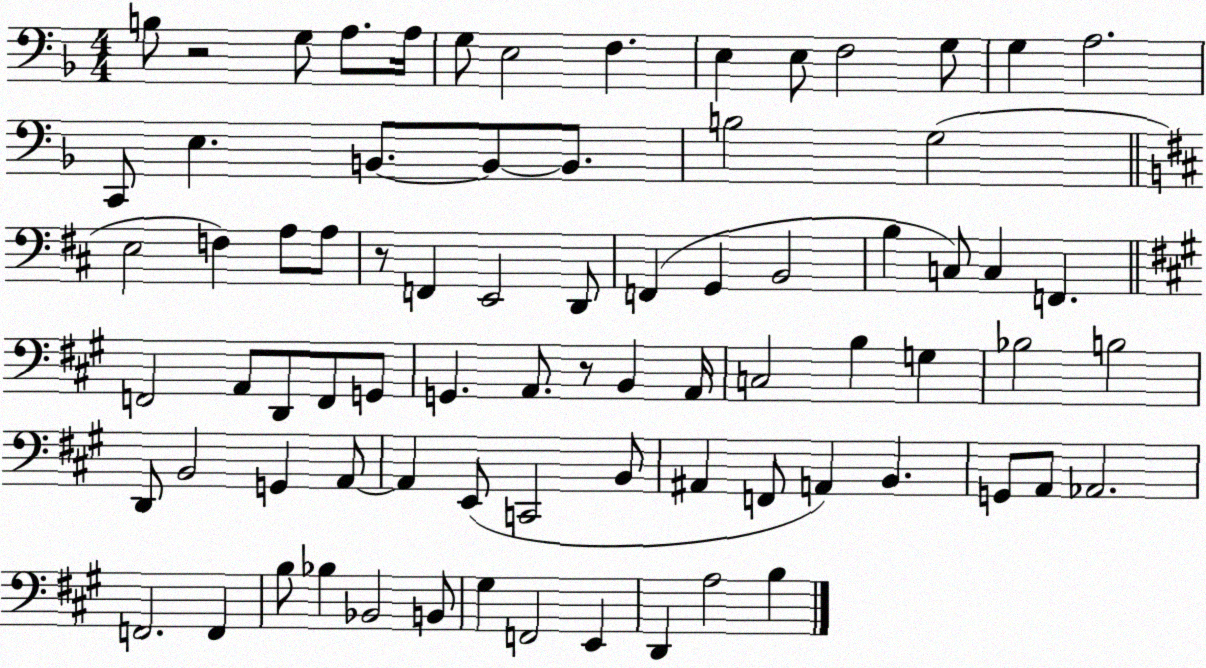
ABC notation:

X:1
T:
M:4/4
L:1/8
K:F clef=bass
=B, z4 G, A,3/2 A,/2 | G, E,4 F,3 | E,2 E, F,4 G, | G,2 A,6 |
C,, E,3 =B,,3/2- =B,,- =B,,3/2 | =B,4 (G,4 ||
K:D clef=bass
E,4 =F,2) A, A, | z =F,,2 E,,4 D,, | (=F,,2 G,,2 B,,4 | B,2 =C,) =C,2 =F,,3 ||
K:A clef=bass
=F,,4 A,, D,, =F,, =G,, | =G,,3 A,,3/2 z B,,2 A,,/2 | =C,4 B,2 =G,2 | _B,4 =B,4 |
D,, B,,4 =G,,2 A,,- | A,,2 (E,, =C,,4 B,, | ^A,,2 =F,, =A,,2) B,,3 | =G,, A,, _A,,6 |
=F,,6 =F,,2 | B, _B,2 _B,,4 =B,, | G,2 =F,,4 E,,2 | D,,2 A,4 B,2 |]